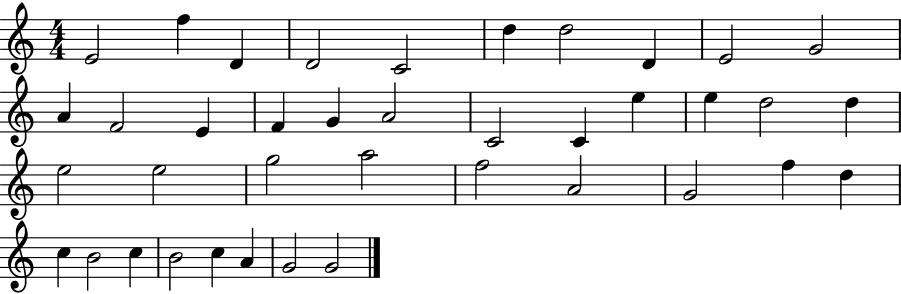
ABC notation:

X:1
T:
M:4/4
L:1/8
K:C
E4 f2 D2 | D4 C4 | d2 d4 D2 | E4 G4 |
A2 F4 E2 | F2 G2 A4 | C4 C2 e2 | e2 d4 d2 |
e4 e4 | g4 a4 | f4 A4 | G4 f2 d2 |
c2 B4 c2 | B4 c2 A2 | G4 G4 |]